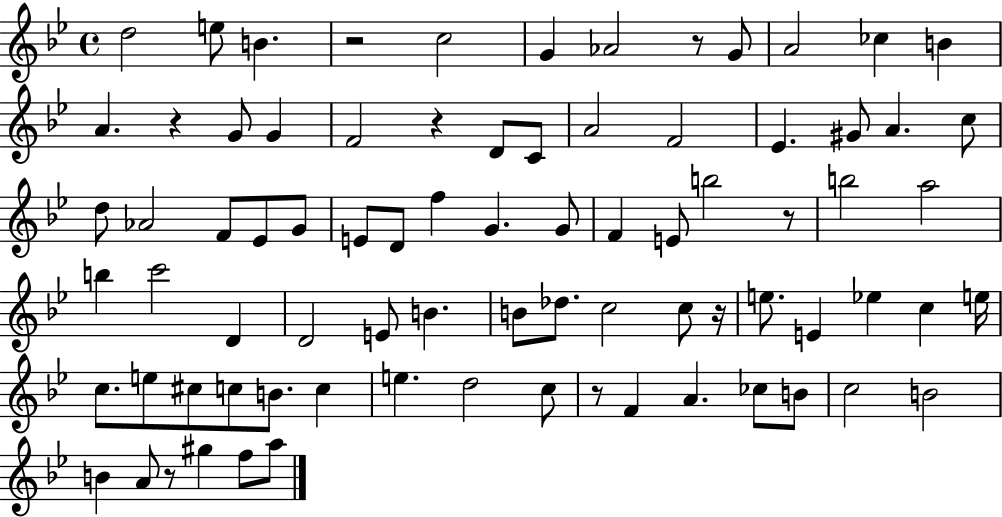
D5/h E5/e B4/q. R/h C5/h G4/q Ab4/h R/e G4/e A4/h Cb5/q B4/q A4/q. R/q G4/e G4/q F4/h R/q D4/e C4/e A4/h F4/h Eb4/q. G#4/e A4/q. C5/e D5/e Ab4/h F4/e Eb4/e G4/e E4/e D4/e F5/q G4/q. G4/e F4/q E4/e B5/h R/e B5/h A5/h B5/q C6/h D4/q D4/h E4/e B4/q. B4/e Db5/e. C5/h C5/e R/s E5/e. E4/q Eb5/q C5/q E5/s C5/e. E5/e C#5/e C5/e B4/e. C5/q E5/q. D5/h C5/e R/e F4/q A4/q. Cb5/e B4/e C5/h B4/h B4/q A4/e R/e G#5/q F5/e A5/e